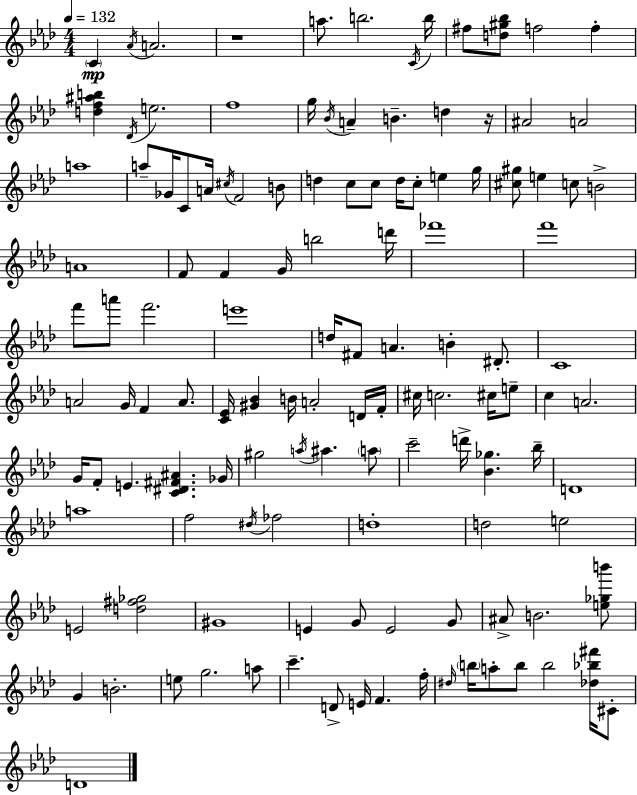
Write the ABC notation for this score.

X:1
T:
M:4/4
L:1/8
Q:1/4=132
K:Fm
!mp!C2 {/A/2} =A6 | z8 | =a3/2 =b6 {/C/2} =b/2 | ^f [=d^gb] =f4 .=f2 |
[=df^a=b]2 {/_D/2} =e6 | f8 | g/2 {/B/2} !tenuto!=A2 !tenuto!=B3 =d2 z/2 | ^A4 =A4 |
=a8 | !tenuto!=a _G/2 C =A/2 {/^c/2} F4 =B | =d2 c c =d/2 .c =e2 g/2 | [^c^g] =e2 =c !accent!=B4 |
=A8 | F F2 G/2 =b4 =d'/2 | _f'8 | f'8 |
f' =a' f'6 | =e'8 | =d/2 ^F =A3 .=B2 .^D3/2 | C8 |
=A4 G/2 F2 =A3/2 | [CE]/2 [^GB]2 =B/2 .=A4 =D/2 .F/2 | ^c/2 =c6 ^c/2 !tenuto!=e | c2 =A6 |
G/2 .F =E3 [C^D^F^A]3 _G/2 | ^g4 {/=a/2} ^a3 =a | !tenuto!c'4 !accent!=d'/2 [B_g]3 !tenuto!b/2 | =D8 |
=a8 | f4 {/^d/2} _f4 | .=d8 | =d4 =e4 |
=E4 [=d^f_g]4 | ^G8 | =E2 G =E4 G | !accent!^A =B6 [=e_g=b'] |
G2 .=B6 | =e g6 =a | !tenuto!c'3 !accent!=D =E/2 F3 .f/2 | {^d/2} =b/2 .=a =b =b4 [_d_b^f']/2 .^C |
=D8 |]